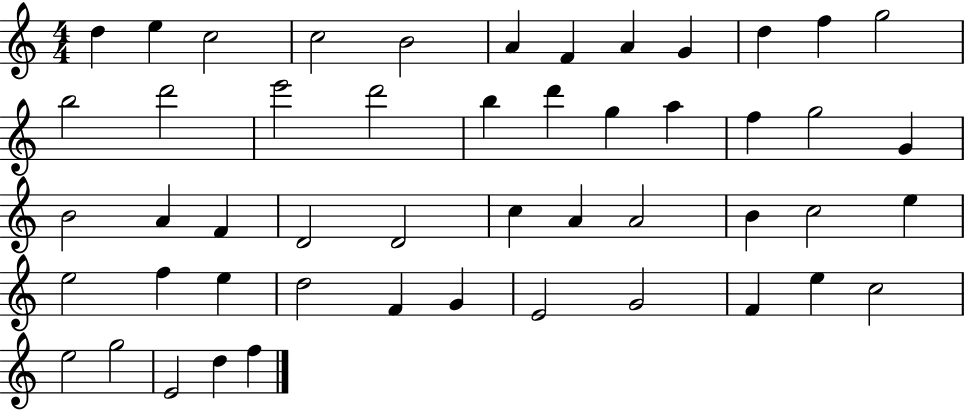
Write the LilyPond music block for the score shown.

{
  \clef treble
  \numericTimeSignature
  \time 4/4
  \key c \major
  d''4 e''4 c''2 | c''2 b'2 | a'4 f'4 a'4 g'4 | d''4 f''4 g''2 | \break b''2 d'''2 | e'''2 d'''2 | b''4 d'''4 g''4 a''4 | f''4 g''2 g'4 | \break b'2 a'4 f'4 | d'2 d'2 | c''4 a'4 a'2 | b'4 c''2 e''4 | \break e''2 f''4 e''4 | d''2 f'4 g'4 | e'2 g'2 | f'4 e''4 c''2 | \break e''2 g''2 | e'2 d''4 f''4 | \bar "|."
}